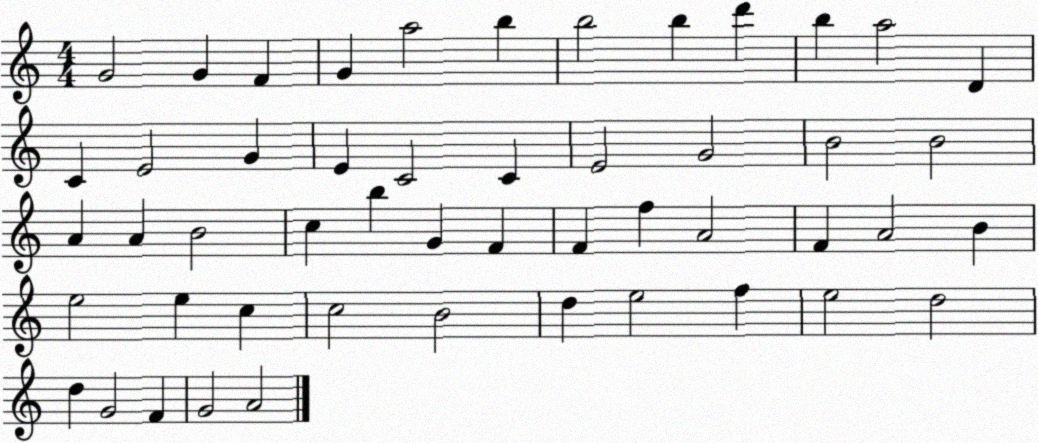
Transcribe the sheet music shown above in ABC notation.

X:1
T:
M:4/4
L:1/8
K:C
G4 G2 F2 | G2 a4 b2 | b4 b2 d'2 | b2 a4 D2 |
C2 E4 G2 | E2 C4 C2 | E4 G4 | B4 B4 |
A2 A2 B4 | c2 b2 G2 F2 | F2 f2 A4 | F2 A4 B2 |
e4 e2 c2 | c4 B4 | d2 e4 f2 | e4 d4 |
d2 G4 F2 | G4 A4 |]